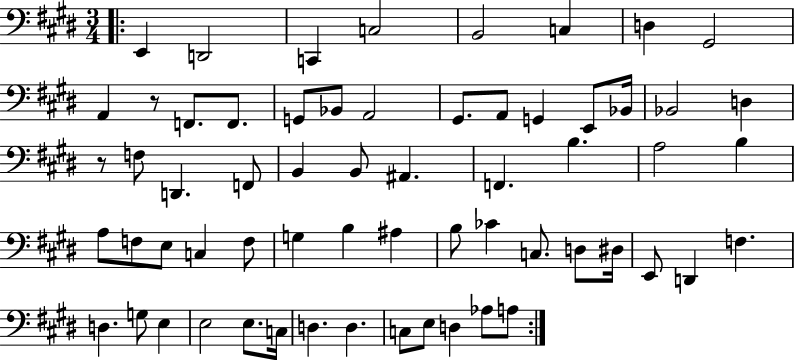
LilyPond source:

{
  \clef bass
  \numericTimeSignature
  \time 3/4
  \key e \major
  \repeat volta 2 { \bar ".|:" e,4 d,2 | c,4 c2 | b,2 c4 | d4 gis,2 | \break a,4 r8 f,8. f,8. | g,8 bes,8 a,2 | gis,8. a,8 g,4 e,8 bes,16 | bes,2 d4 | \break r8 f8 d,4. f,8 | b,4 b,8 ais,4. | f,4. b4. | a2 b4 | \break a8 f8 e8 c4 f8 | g4 b4 ais4 | b8 ces'4 c8. d8 dis16 | e,8 d,4 f4. | \break d4. g8 e4 | e2 e8. c16 | d4. d4. | c8 e8 d4 aes8 a8 | \break }
}